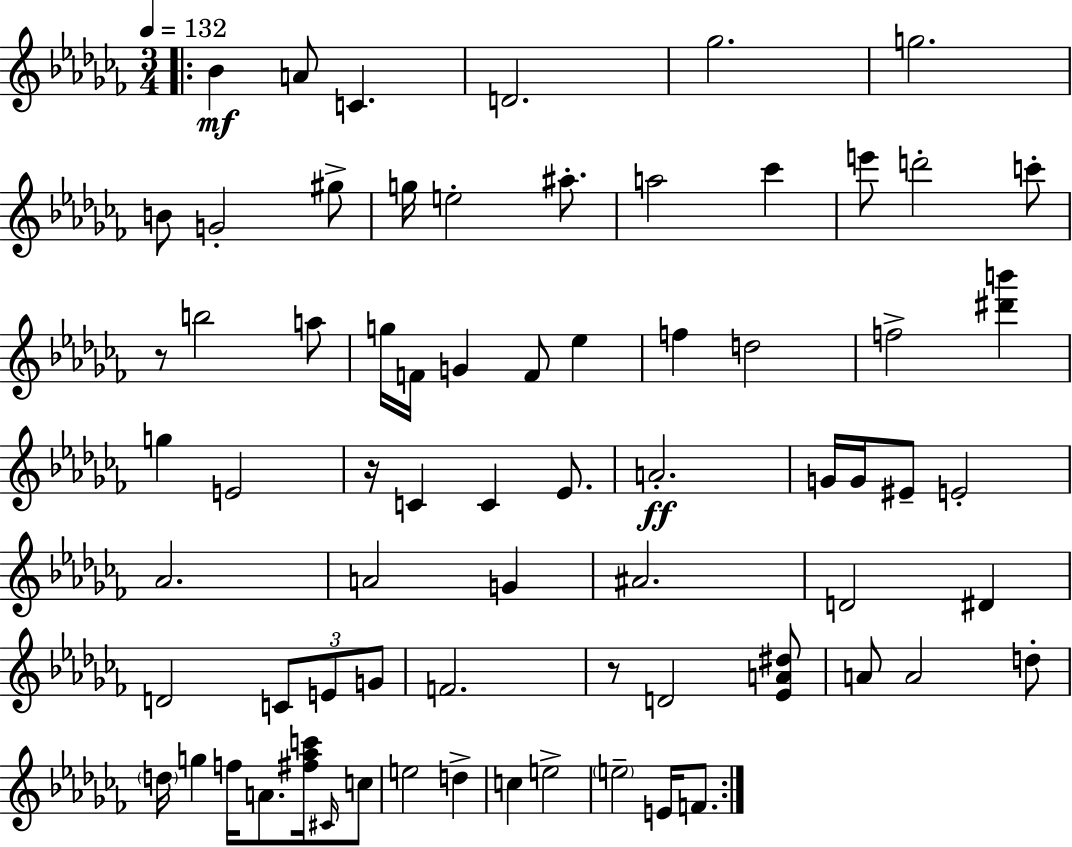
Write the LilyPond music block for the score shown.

{
  \clef treble
  \numericTimeSignature
  \time 3/4
  \key aes \minor
  \tempo 4 = 132
  \repeat volta 2 { \bar ".|:" bes'4\mf a'8 c'4. | d'2. | ges''2. | g''2. | \break b'8 g'2-. gis''8-> | g''16 e''2-. ais''8.-. | a''2 ces'''4 | e'''8 d'''2-. c'''8-. | \break r8 b''2 a''8 | g''16 f'16 g'4 f'8 ees''4 | f''4 d''2 | f''2-> <dis''' b'''>4 | \break g''4 e'2 | r16 c'4 c'4 ees'8. | a'2.-.\ff | g'16 g'16 eis'8-- e'2-. | \break aes'2. | a'2 g'4 | ais'2. | d'2 dis'4 | \break d'2 \tuplet 3/2 { c'8 e'8 g'8 } | f'2. | r8 d'2 <ees' a' dis''>8 | a'8 a'2 d''8-. | \break \parenthesize d''16 g''4 f''16 a'8. <fis'' aes'' c'''>16 \grace { cis'16 } c''8 | e''2 d''4-> | c''4 e''2-> | \parenthesize e''2-- e'16 f'8. | \break }
}